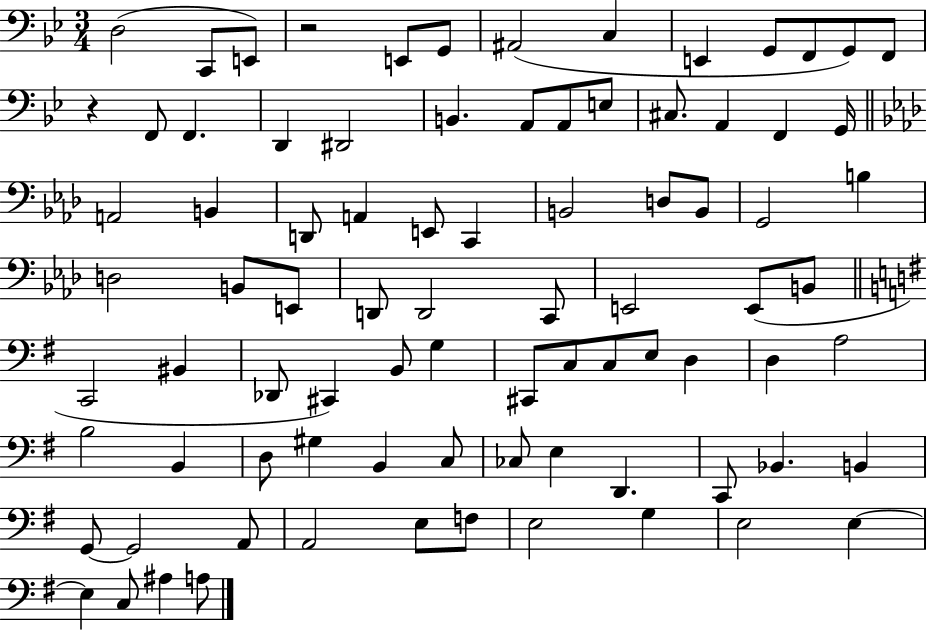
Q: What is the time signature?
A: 3/4